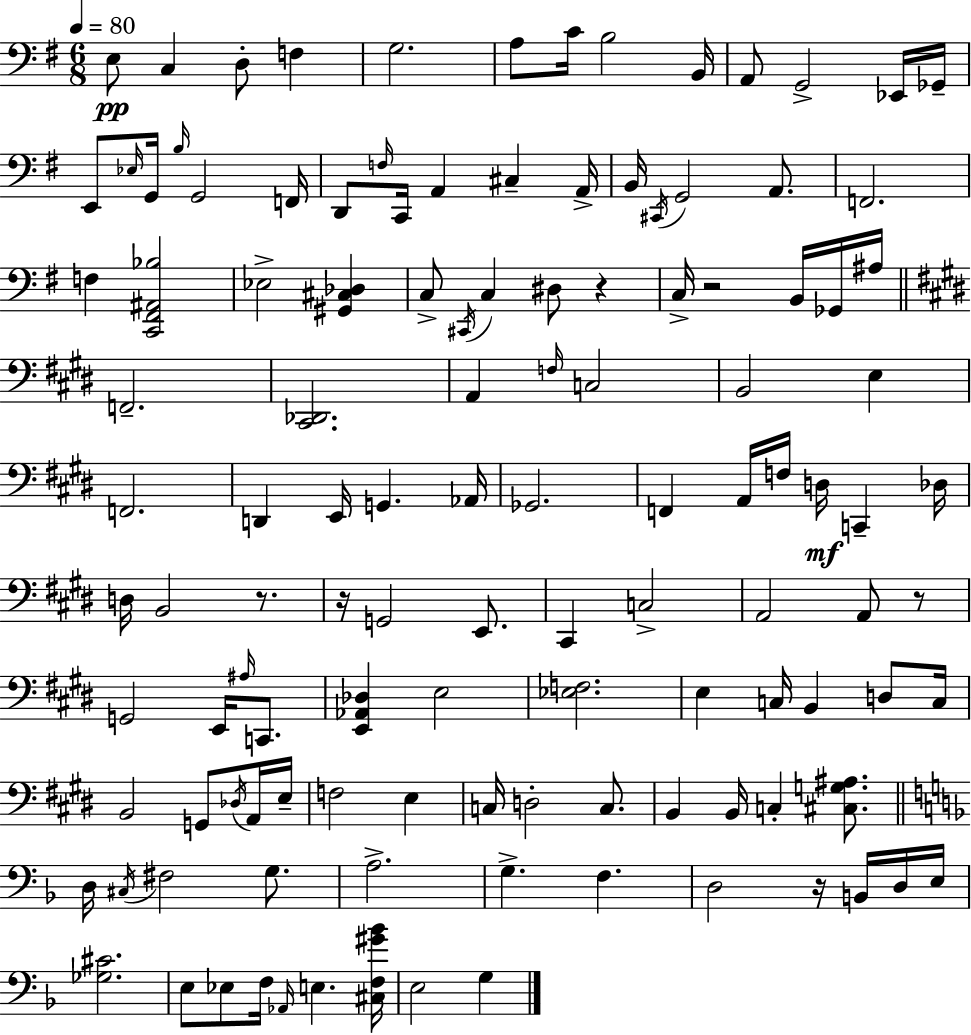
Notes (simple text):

E3/e C3/q D3/e F3/q G3/h. A3/e C4/s B3/h B2/s A2/e G2/h Eb2/s Gb2/s E2/e {Eb3/s} G2/s {B3/s} G2/h F2/s D2/e {F3/s} C2/s A2/q C#3/q A2/s B2/s {C#2/s} G2/h A2/e. F2/h. F3/q [C2,F#2,A#2,Bb3]/h Eb3/h [G#2,C#3,Db3]/q C3/e {C#2/s} C3/q D#3/e R/q C3/s R/h B2/s Gb2/s A#3/s F2/h. [C#2,Db2]/h. A2/q {F3/s} C3/h B2/h E3/q F2/h. D2/q E2/s G2/q. Ab2/s Gb2/h. F2/q A2/s F3/s D3/s C2/q Db3/s D3/s B2/h R/e. R/s G2/h E2/e. C#2/q C3/h A2/h A2/e R/e G2/h E2/s {A#3/s} C2/e. [E2,Ab2,Db3]/q E3/h [Eb3,F3]/h. E3/q C3/s B2/q D3/e C3/s B2/h G2/e {Db3/s} A2/s E3/s F3/h E3/q C3/s D3/h C3/e. B2/q B2/s C3/q [C#3,G3,A#3]/e. D3/s {C#3/s} F#3/h G3/e. A3/h. G3/q. F3/q. D3/h R/s B2/s D3/s E3/s [Gb3,C#4]/h. E3/e Eb3/e F3/s {Ab2/s} E3/q. [C#3,F3,G#4,Bb4]/s E3/h G3/q